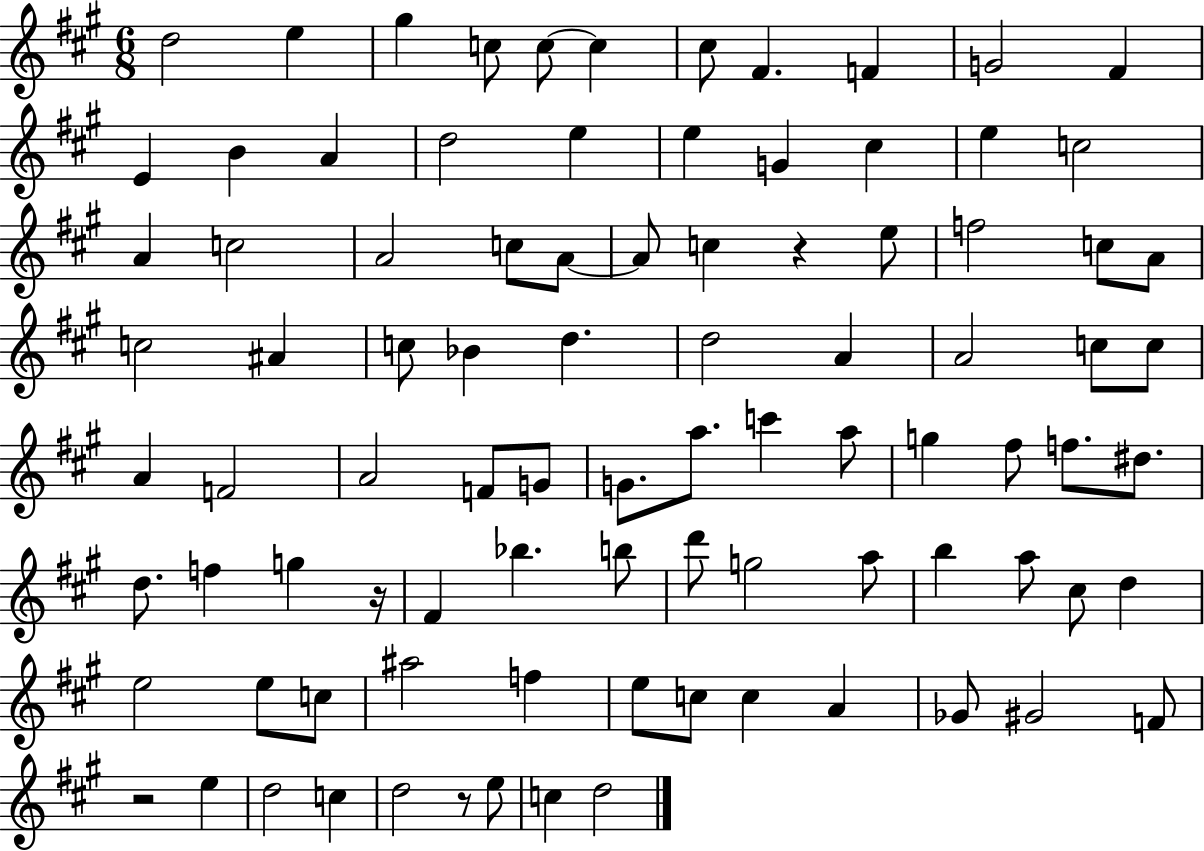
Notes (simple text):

D5/h E5/q G#5/q C5/e C5/e C5/q C#5/e F#4/q. F4/q G4/h F#4/q E4/q B4/q A4/q D5/h E5/q E5/q G4/q C#5/q E5/q C5/h A4/q C5/h A4/h C5/e A4/e A4/e C5/q R/q E5/e F5/h C5/e A4/e C5/h A#4/q C5/e Bb4/q D5/q. D5/h A4/q A4/h C5/e C5/e A4/q F4/h A4/h F4/e G4/e G4/e. A5/e. C6/q A5/e G5/q F#5/e F5/e. D#5/e. D5/e. F5/q G5/q R/s F#4/q Bb5/q. B5/e D6/e G5/h A5/e B5/q A5/e C#5/e D5/q E5/h E5/e C5/e A#5/h F5/q E5/e C5/e C5/q A4/q Gb4/e G#4/h F4/e R/h E5/q D5/h C5/q D5/h R/e E5/e C5/q D5/h